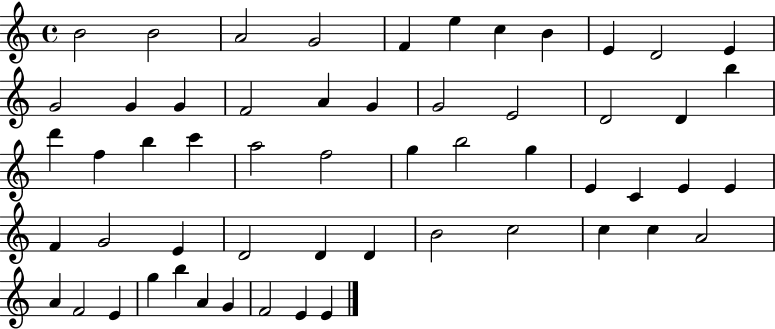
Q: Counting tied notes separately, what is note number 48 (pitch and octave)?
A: F4